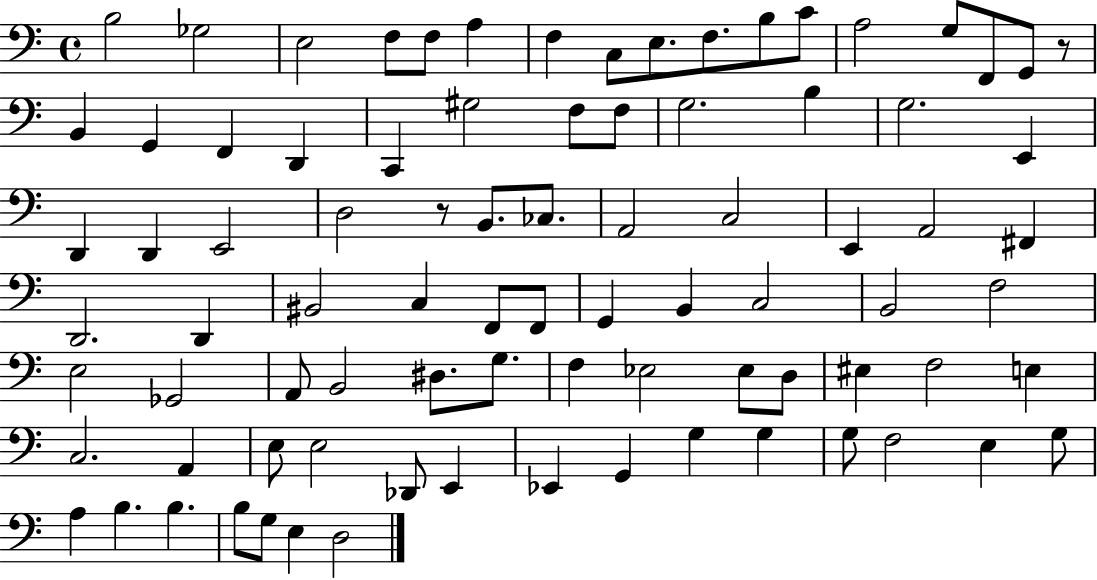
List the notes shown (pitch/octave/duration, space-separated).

B3/h Gb3/h E3/h F3/e F3/e A3/q F3/q C3/e E3/e. F3/e. B3/e C4/e A3/h G3/e F2/e G2/e R/e B2/q G2/q F2/q D2/q C2/q G#3/h F3/e F3/e G3/h. B3/q G3/h. E2/q D2/q D2/q E2/h D3/h R/e B2/e. Cb3/e. A2/h C3/h E2/q A2/h F#2/q D2/h. D2/q B#2/h C3/q F2/e F2/e G2/q B2/q C3/h B2/h F3/h E3/h Gb2/h A2/e B2/h D#3/e. G3/e. F3/q Eb3/h Eb3/e D3/e E#3/q F3/h E3/q C3/h. A2/q E3/e E3/h Db2/e E2/q Eb2/q G2/q G3/q G3/q G3/e F3/h E3/q G3/e A3/q B3/q. B3/q. B3/e G3/e E3/q D3/h